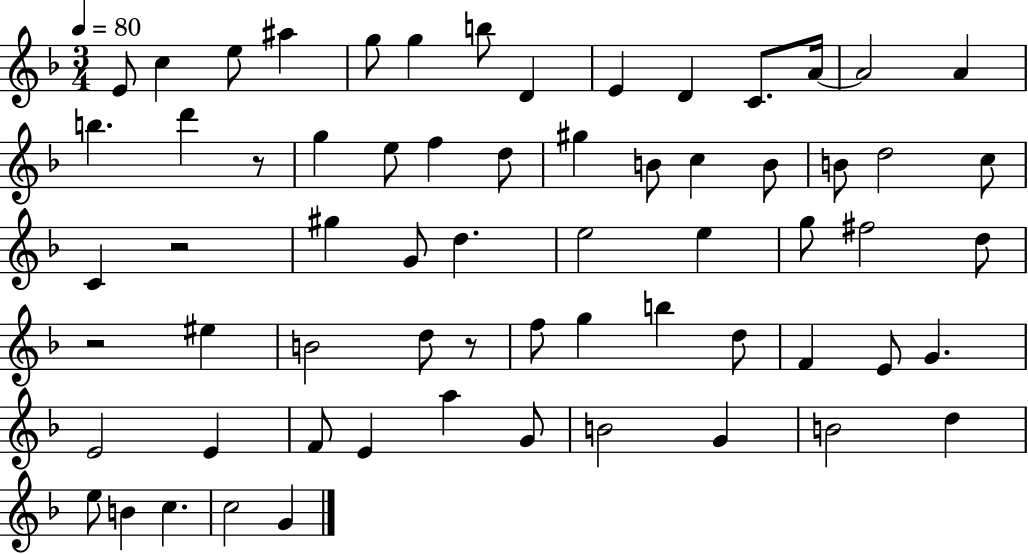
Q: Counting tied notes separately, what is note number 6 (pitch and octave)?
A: G5